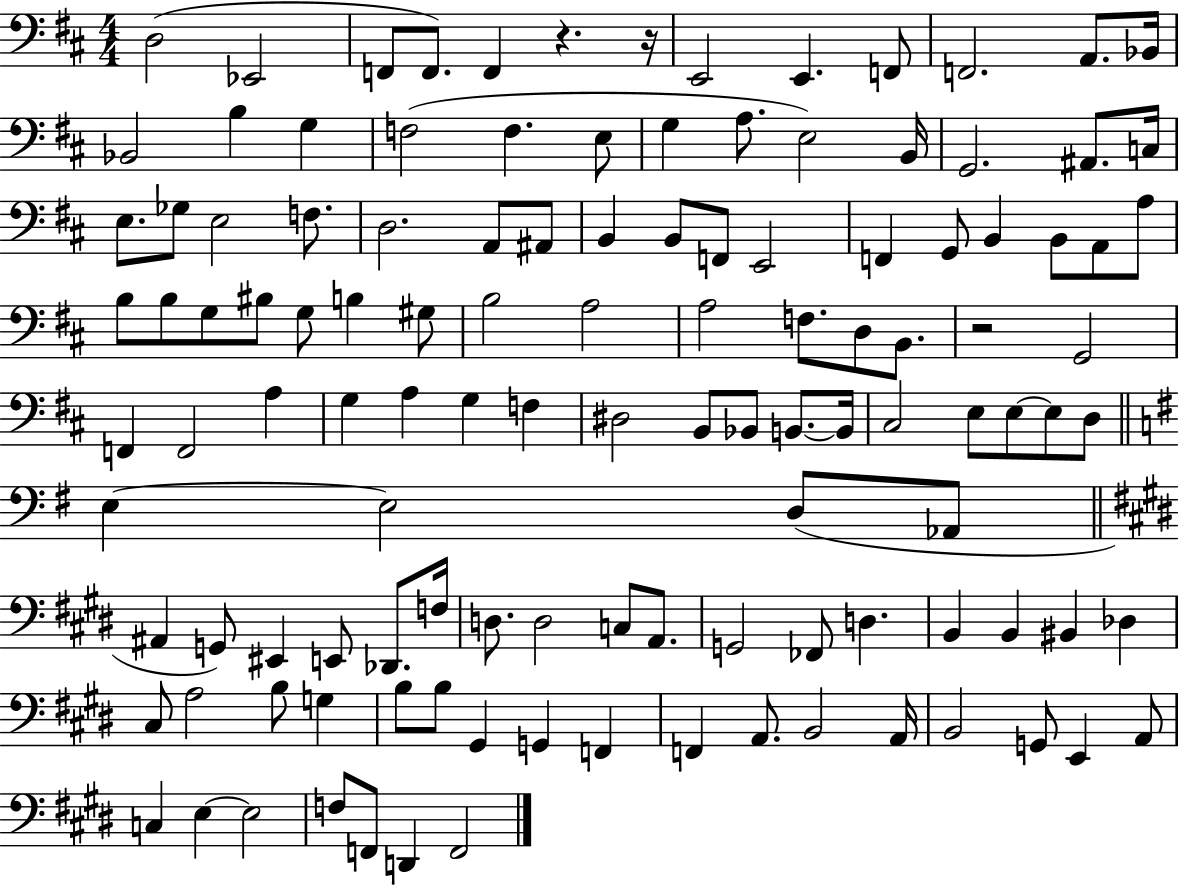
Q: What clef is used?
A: bass